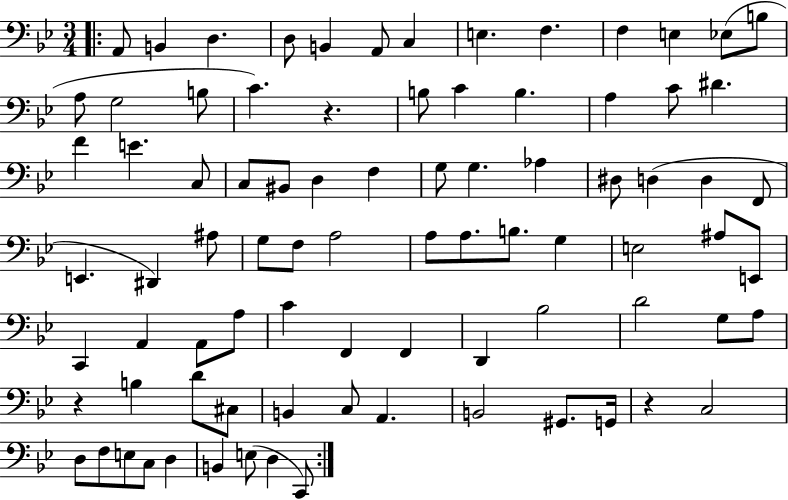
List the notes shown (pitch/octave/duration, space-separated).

A2/e B2/q D3/q. D3/e B2/q A2/e C3/q E3/q. F3/q. F3/q E3/q Eb3/e B3/e A3/e G3/h B3/e C4/q. R/q. B3/e C4/q B3/q. A3/q C4/e D#4/q. F4/q E4/q. C3/e C3/e B#2/e D3/q F3/q G3/e G3/q. Ab3/q D#3/e D3/q D3/q F2/e E2/q. D#2/q A#3/e G3/e F3/e A3/h A3/e A3/e. B3/e. G3/q E3/h A#3/e E2/e C2/q A2/q A2/e A3/e C4/q F2/q F2/q D2/q Bb3/h D4/h G3/e A3/e R/q B3/q D4/e C#3/e B2/q C3/e A2/q. B2/h G#2/e. G2/s R/q C3/h D3/e F3/e E3/e C3/e D3/q B2/q E3/e D3/q C2/e